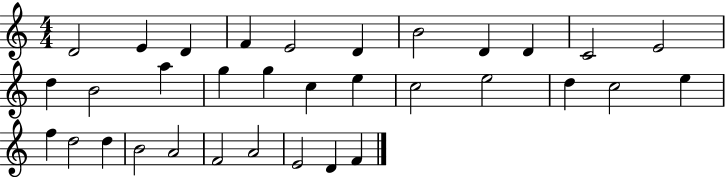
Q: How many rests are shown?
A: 0